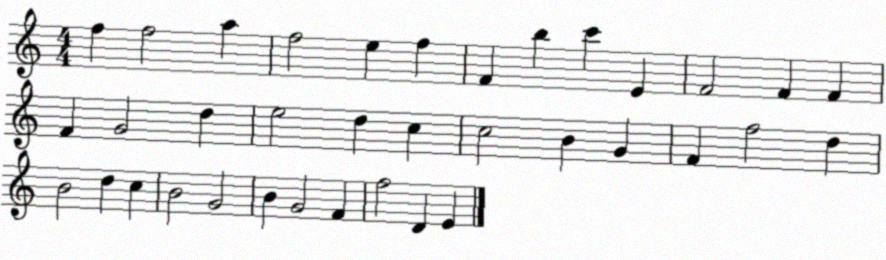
X:1
T:
M:4/4
L:1/8
K:C
f2 f4 a2 | f4 e2 f2 | F2 b2 c'2 E2 | F4 F2 F2 |
F2 G4 d2 | e4 d2 c2 | c4 B2 G2 | F2 f4 d2 |
B4 d2 c2 | B4 G4 | B2 G4 F2 | f4 D2 E2 |]